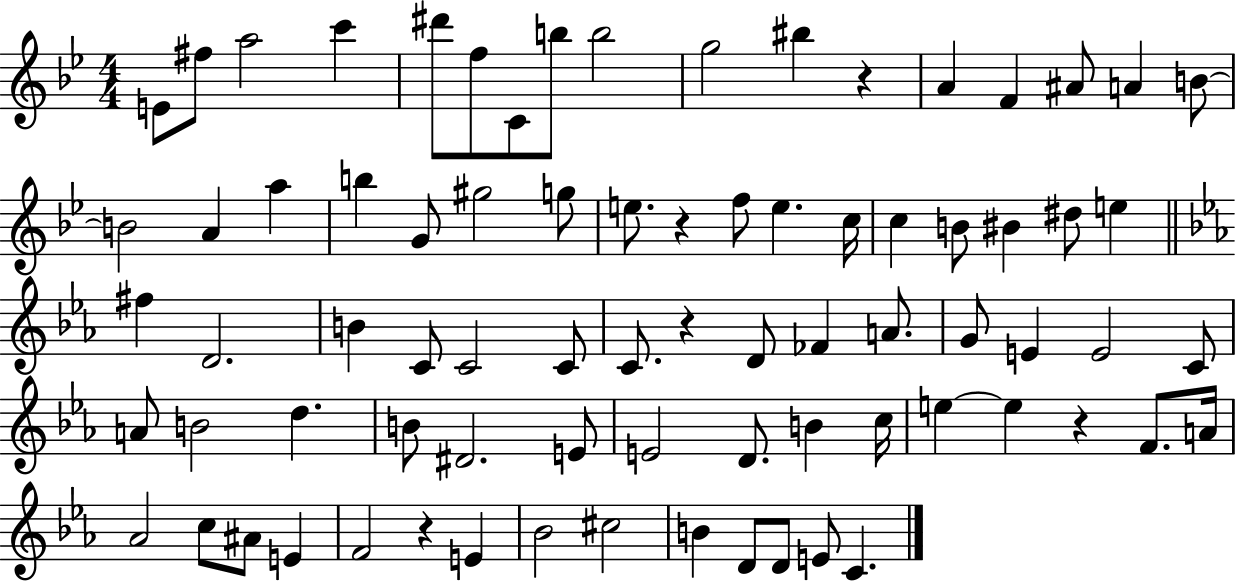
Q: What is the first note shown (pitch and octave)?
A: E4